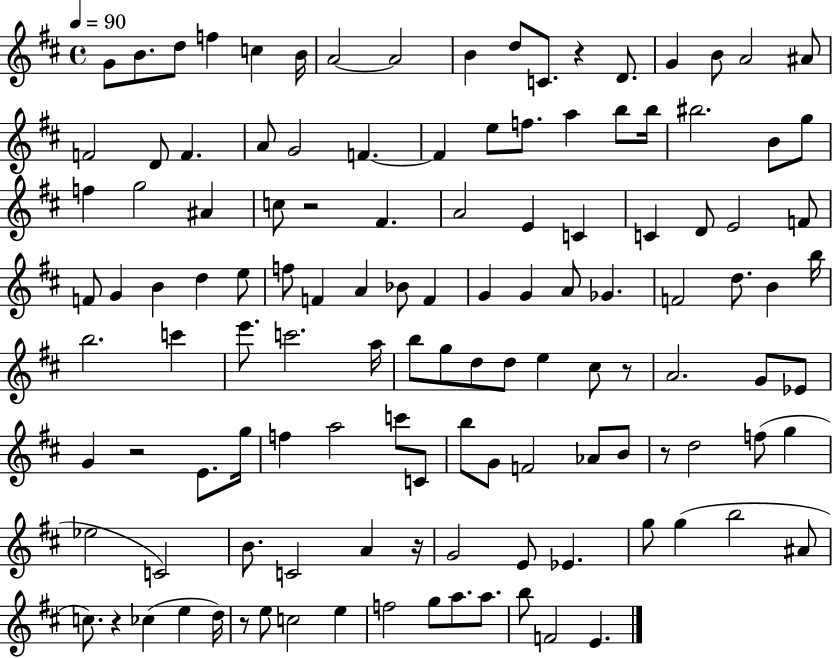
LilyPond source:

{
  \clef treble
  \time 4/4
  \defaultTimeSignature
  \key d \major
  \tempo 4 = 90
  g'8 b'8. d''8 f''4 c''4 b'16 | a'2~ a'2 | b'4 d''8 c'8. r4 d'8. | g'4 b'8 a'2 ais'8 | \break f'2 d'8 f'4. | a'8 g'2 f'4.~ | f'4 e''8 f''8. a''4 b''8 b''16 | bis''2. b'8 g''8 | \break f''4 g''2 ais'4 | c''8 r2 fis'4. | a'2 e'4 c'4 | c'4 d'8 e'2 f'8 | \break f'8 g'4 b'4 d''4 e''8 | f''8 f'4 a'4 bes'8 f'4 | g'4 g'4 a'8 ges'4. | f'2 d''8. b'4 b''16 | \break b''2. c'''4 | e'''8. c'''2. a''16 | b''8 g''8 d''8 d''8 e''4 cis''8 r8 | a'2. g'8 ees'8 | \break g'4 r2 e'8. g''16 | f''4 a''2 c'''8 c'8 | b''8 g'8 f'2 aes'8 b'8 | r8 d''2 f''8( g''4 | \break ees''2 c'2) | b'8. c'2 a'4 r16 | g'2 e'8 ees'4. | g''8 g''4( b''2 ais'8 | \break c''8.) r4 ces''4( e''4 d''16) | r8 e''8 c''2 e''4 | f''2 g''8 a''8. a''8. | b''8 f'2 e'4. | \break \bar "|."
}